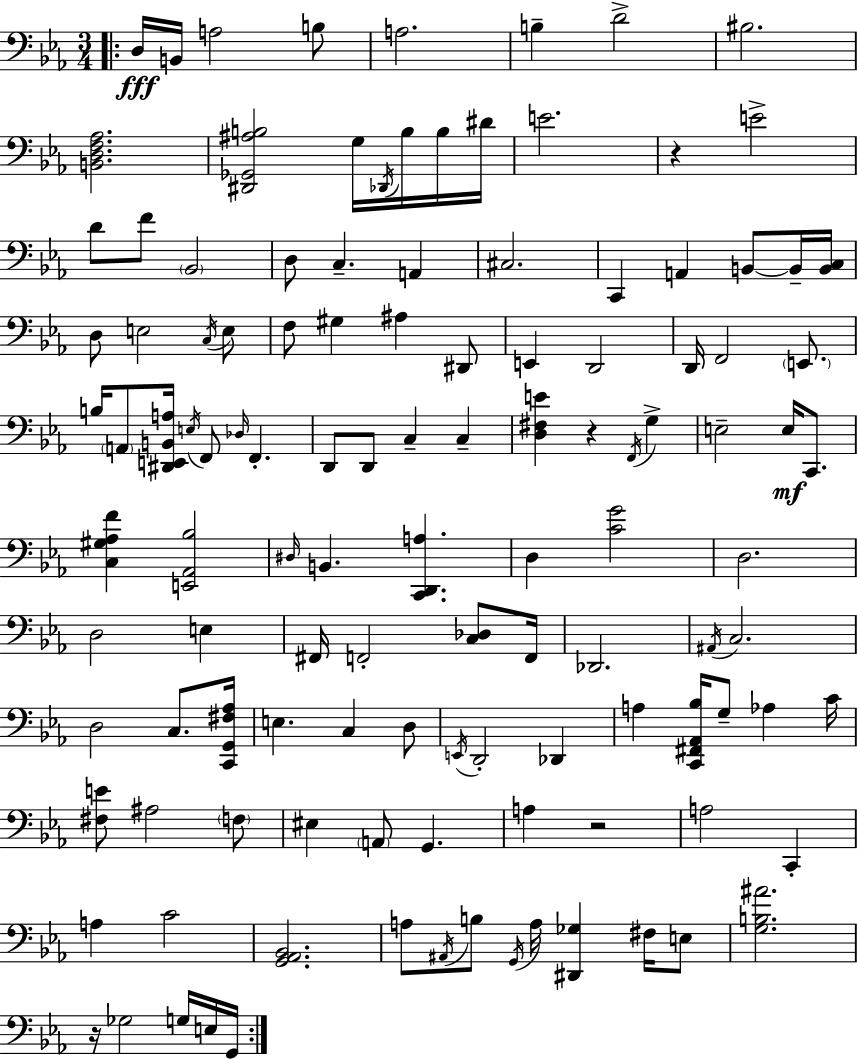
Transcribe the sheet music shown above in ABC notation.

X:1
T:
M:3/4
L:1/8
K:Cm clef=bass
|: !fff!D,/2 =B,,/2 =A,4 =B, | =A,6 | !tenuto!=B,2 !accent!D4 | ^B,6 |
[=B,,D,F,A,]6 | [^D,,_G,,^A,=B,]4 =G,/2 {/_D,,/2} =B,/2 =B,/2 ^D/2 | =E6 | z2 !accent!=E4 |
D F B,,4 | D, !tenuto!C,3 =A,,2 | ^C,6 | C,,2 =A,,2 =B,,- !tenuto!=B,,/2 [=B,,C,]/2 |
D, =E,4 {/C,/2} =E, | F, ^G,2 ^A,2 ^D,, | =E,,2 D,,4 | D,,/2 F,,4 =E,,3/2 |
=B,/2 =A,, [^D,,=E,,=B,,=A,]/2 {/=E,/2} F,, {_D,/2} .F,,3 | D,, D,, !tenuto!C,2 !tenuto!C,2 | [D,^F,=E]2 z2 {/=F,,/2} !accent!G,2 | !tenuto!=E,4 !mf!=E,/2 C,,3/2 |
[C,^G,A,F]2 [=E,,A,,B,]4 | {^D,/2} =B,,3 [C,,=D,,=A,]3 | D,2 [CG]4 | D,6 |
D,4 =E,2 | ^F,,/2 .=F,,4 [C,_D,] =F,,/2 | _D,,6 | {/^A,,/2} C,6 |
D,4 C,3/2 [C,,G,,^F,A,]/2 | =E,3 C,2 D, | {/=E,,/2} .D,,4 _D,,2 | =A,2 [C,,^F,,_A,,B,]/2 !tenuto!G, _A,2 C/2 |
[^F,=E] ^A,4 =F, | ^E,2 =A,, G,,3 | =A,2 z4 | =A,4 .C,,2 |
=A,2 C4 | [G,,A,,B,,]6 | =A, {/^A,,/2} =B, {/G,,/2} =A,/2 [^D,,_G,]2 ^F,/2 =E, | [G,=B,^A]6 |
z/2 _G,4 =G,/2 =E,/2 =G,,/2 :|